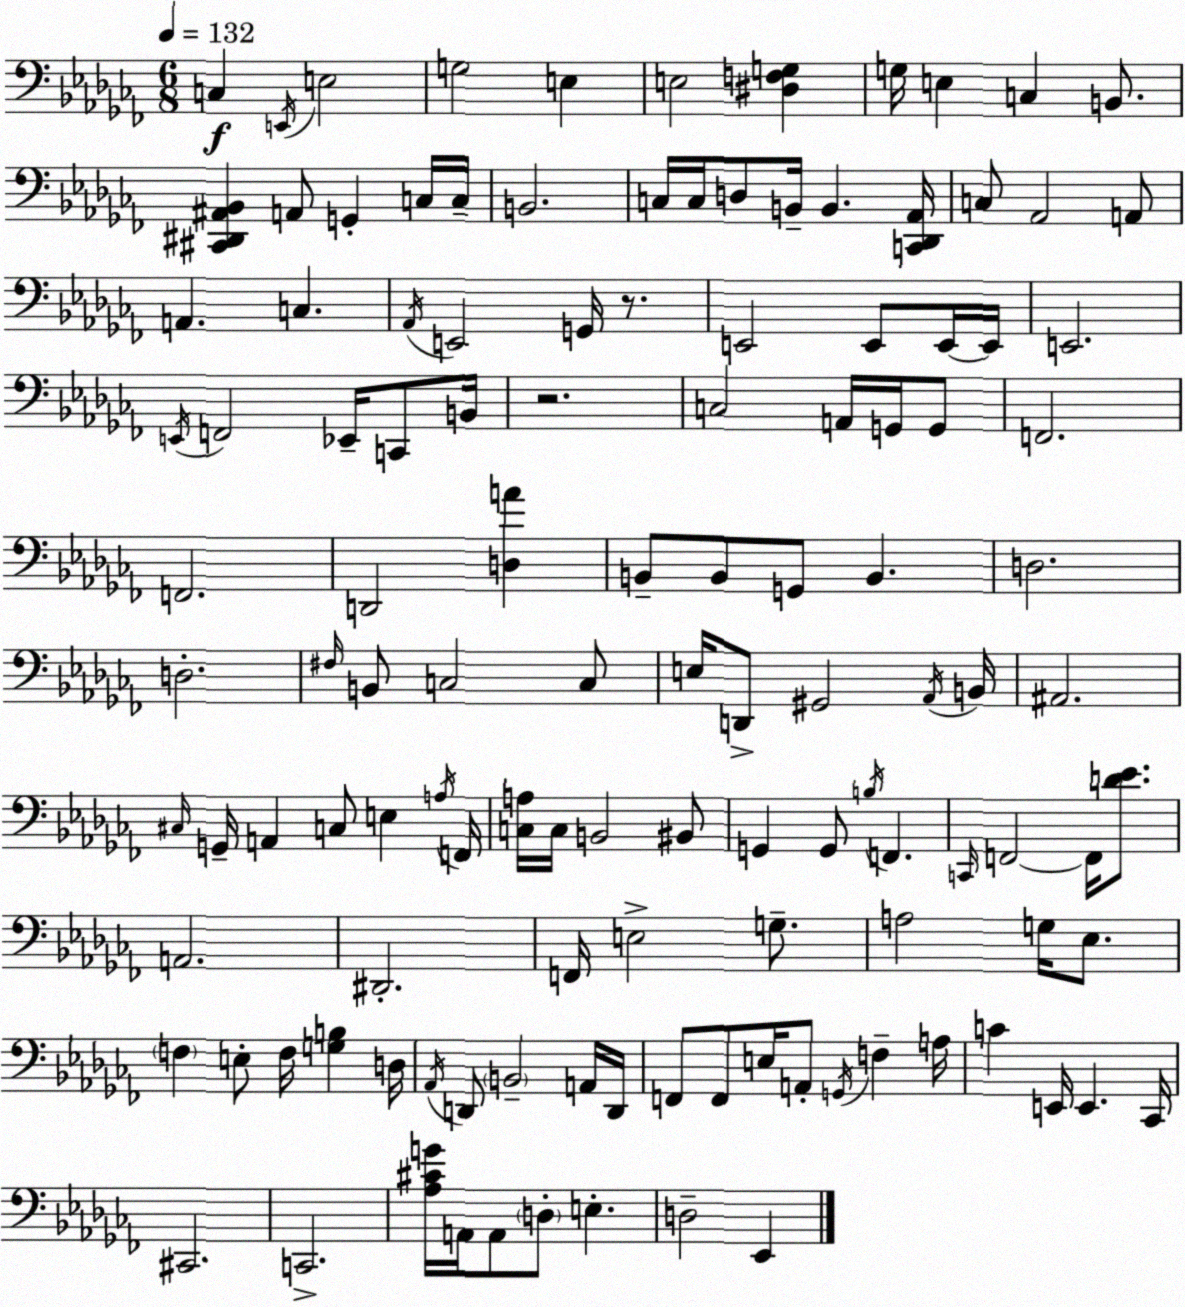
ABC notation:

X:1
T:
M:6/8
L:1/8
Q:1/4=132
K:Abm clef=bass
!f!=C,2 {/=E,,/2} =E,4 | =G,4 =E,2 | =E,4 [^D,=F,=G,]2 | =G,/2 =E,2 =C,2 =B,,3/2 |
[^C,,^D,,^A,,B,,]2 =A,, .=G,,2 =C,/2 !tenuto!=C,/2 | =B,,6 | =C,/2 =C,/2 =D, !tenuto!=B,,/2 =B,,3 [=C,,_D,,A,,]/2 | =C, A,,4 =A,, |
=A,,3 =C,3 | {/A,,/2} =E,,4 =G,,/2 z3/2 | =E,,4 =E,, =E,,/2- =E,,/2 | =E,,6 |
{/=E,,/2} =F,,4 !tenuto!_E,,/2 =C,, =B,,/2 | z6 | =C,4 =A,,/2 =G,,/2 =G,, | =F,,6 |
=F,,6 | =D,,4 [=D,=A]2 | !tenuto!=B,, =B,, =G,, =B,,3 | =D,6 |
.=D,6 | {^F,/2} =B,, =C,4 =C, | =E,/2 !accent!=D,, ^G,,4 {/A,,/2} =B,,/2 | ^A,,6 |
{^C,/2} !tenuto!=G,,/2 =A,,2 =C, =E,2 {/=A,/2} =F,,/2 | [=C,=A,]/2 =C,/2 =B,,4 ^B,, | =G,,2 =G,, {/=B,/2} =F,,3 | {=C,,/2} =F,,4- =F,,/2 [=DE]3/2 |
=A,,6 | .^D,,6 | =F,,/2 !accent!=E,4 !tenuto!=G,3/2 | =A,4 =G,/2 E,3/2 |
=F,2 .=E, =F,/2 [=G,=B,]2 =D,/2 | {/A,,/2} =D,, !tenuto!=B,,4 =A,,/2 =D,,/2 | =F,, =F,, =E,/2 .=A,, {/=G,,/2} !tenuto!=F,2 =A,/2 | =C2 =E,,/2 =E,,3 _C,,/2 |
^C,,6 | !accent!=C,,6 | [A,^C=G]/2 =A,,/2 =A,, .=D, .=E,3 | !tenuto!=D,4 E,,2 |]